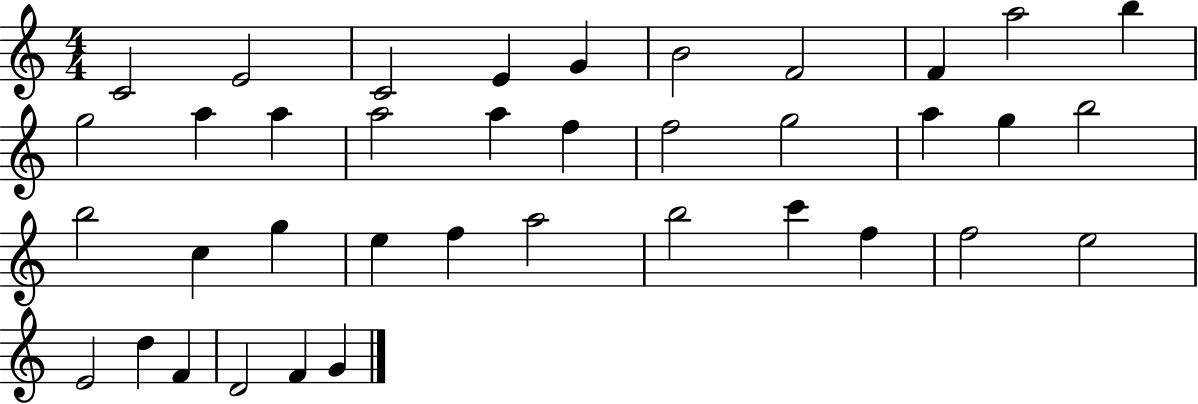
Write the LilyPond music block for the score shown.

{
  \clef treble
  \numericTimeSignature
  \time 4/4
  \key c \major
  c'2 e'2 | c'2 e'4 g'4 | b'2 f'2 | f'4 a''2 b''4 | \break g''2 a''4 a''4 | a''2 a''4 f''4 | f''2 g''2 | a''4 g''4 b''2 | \break b''2 c''4 g''4 | e''4 f''4 a''2 | b''2 c'''4 f''4 | f''2 e''2 | \break e'2 d''4 f'4 | d'2 f'4 g'4 | \bar "|."
}